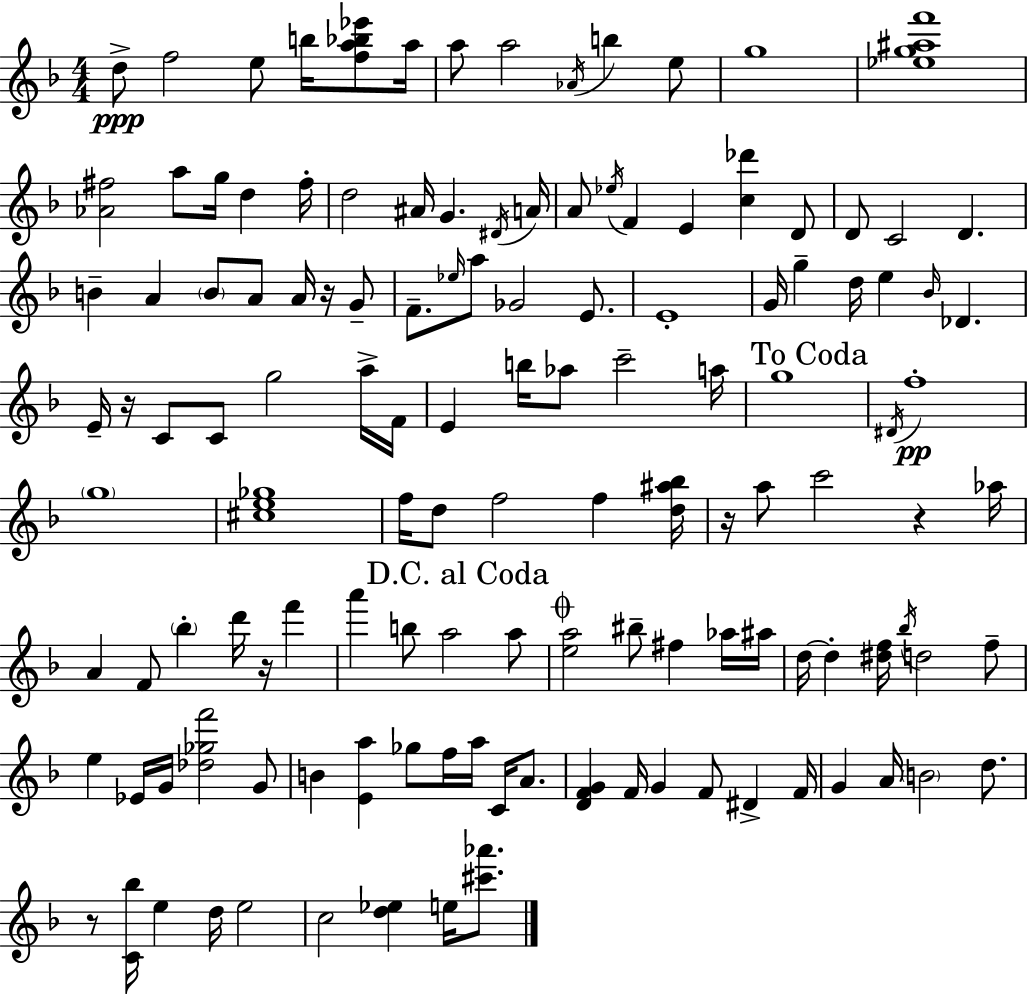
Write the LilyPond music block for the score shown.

{
  \clef treble
  \numericTimeSignature
  \time 4/4
  \key d \minor
  d''8->\ppp f''2 e''8 b''16 <f'' a'' bes'' ees'''>8 a''16 | a''8 a''2 \acciaccatura { aes'16 } b''4 e''8 | g''1 | <ees'' g'' ais'' f'''>1 | \break <aes' fis''>2 a''8 g''16 d''4 fis''16-. | d''2 ais'16 g'4. \acciaccatura { dis'16 } a'16 | a'8 \acciaccatura { ees''16 } f'4 e'4 <c'' des'''>4 d'8 | d'8 c'2 d'4. | \break b'4-- a'4 \parenthesize b'8 a'8 a'16 r16 g'8-- | f'8.-- \grace { ees''16 } a''8 ges'2 e'8. | e'1-. | g'16 g''4-- d''16 e''4 \grace { bes'16 } des'4. | \break e'16-- r16 c'8 c'8 g''2 a''16-> f'16 | e'4 b''16 aes''8 c'''2-- a''16 | g''1 | \once \override Score.RehearsalMark.break-visibility = #begin-of-line-invisible \once \override Score.RehearsalMark.self-alignment-X = #RIGHT \mark "To Coda" \acciaccatura { dis'16 } f''1-.\pp | \break \parenthesize g''1 | <cis'' e'' ges''>1 | f''16 d''8 f''2 f''4 <d'' ais'' bes''>16 | r16 a''8 c'''2 r4 aes''16 | \break a'4 f'8 \parenthesize bes''4-. d'''16 r16 f'''4 | a'''4 b''8 a''2 a''8 | \once \override Score.RehearsalMark.break-visibility = #begin-of-line-invisible \once \override Score.RehearsalMark.self-alignment-X = #RIGHT \mark "D.C. al Coda" <>^\markup { \musicglyph "scripts.coda" } <e'' a''>2 bis''8-- fis''4 aes''16 ais''16 | d''16~ d''4-. <dis'' f''>16 \acciaccatura { bes''16 } d''2 f''8-- | \break e''4 ees'16 g'16 <des'' ges'' f'''>2 g'8 | b'4 <e' a''>4 ges''8 f''16 a''16 c'16 a'8. | <d' f' g'>4 f'16 g'4 f'8 dis'4-> f'16 | g'4 a'16 \parenthesize b'2 d''8. | \break r8 <c' bes''>16 e''4 d''16 e''2 | c''2 <d'' ees''>4 e''16 <cis''' aes'''>8. | \bar "|."
}